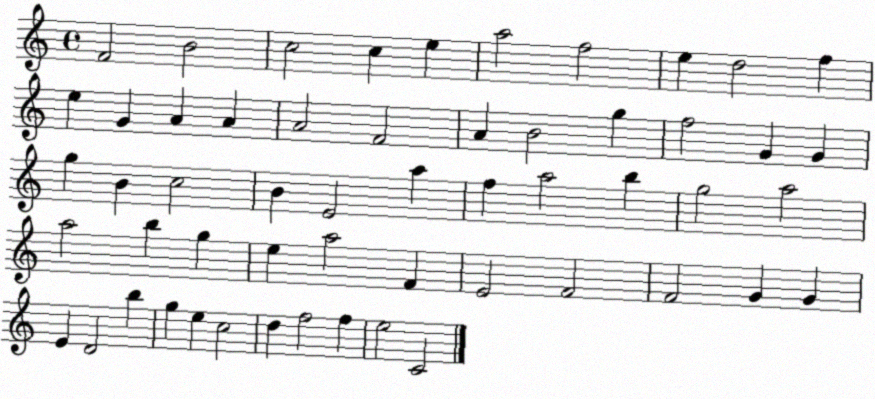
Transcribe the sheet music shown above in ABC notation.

X:1
T:
M:C
L:1/8
K:C
F4 B4 | c4 c2 e2 | a4 f4 | e2 d4 f2 |
e2 G2 A2 A2 | A4 F4 | A2 B4 g2 | f4 G2 G2 |
g2 B2 c4 | B2 E4 a2 | f2 a4 b2 | g4 a4 |
a4 b2 g2 | e2 a4 F2 | E4 F4 | F4 G2 G2 |
E2 D4 b2 | g2 e2 c4 | d2 f4 f2 | e4 C4 |]